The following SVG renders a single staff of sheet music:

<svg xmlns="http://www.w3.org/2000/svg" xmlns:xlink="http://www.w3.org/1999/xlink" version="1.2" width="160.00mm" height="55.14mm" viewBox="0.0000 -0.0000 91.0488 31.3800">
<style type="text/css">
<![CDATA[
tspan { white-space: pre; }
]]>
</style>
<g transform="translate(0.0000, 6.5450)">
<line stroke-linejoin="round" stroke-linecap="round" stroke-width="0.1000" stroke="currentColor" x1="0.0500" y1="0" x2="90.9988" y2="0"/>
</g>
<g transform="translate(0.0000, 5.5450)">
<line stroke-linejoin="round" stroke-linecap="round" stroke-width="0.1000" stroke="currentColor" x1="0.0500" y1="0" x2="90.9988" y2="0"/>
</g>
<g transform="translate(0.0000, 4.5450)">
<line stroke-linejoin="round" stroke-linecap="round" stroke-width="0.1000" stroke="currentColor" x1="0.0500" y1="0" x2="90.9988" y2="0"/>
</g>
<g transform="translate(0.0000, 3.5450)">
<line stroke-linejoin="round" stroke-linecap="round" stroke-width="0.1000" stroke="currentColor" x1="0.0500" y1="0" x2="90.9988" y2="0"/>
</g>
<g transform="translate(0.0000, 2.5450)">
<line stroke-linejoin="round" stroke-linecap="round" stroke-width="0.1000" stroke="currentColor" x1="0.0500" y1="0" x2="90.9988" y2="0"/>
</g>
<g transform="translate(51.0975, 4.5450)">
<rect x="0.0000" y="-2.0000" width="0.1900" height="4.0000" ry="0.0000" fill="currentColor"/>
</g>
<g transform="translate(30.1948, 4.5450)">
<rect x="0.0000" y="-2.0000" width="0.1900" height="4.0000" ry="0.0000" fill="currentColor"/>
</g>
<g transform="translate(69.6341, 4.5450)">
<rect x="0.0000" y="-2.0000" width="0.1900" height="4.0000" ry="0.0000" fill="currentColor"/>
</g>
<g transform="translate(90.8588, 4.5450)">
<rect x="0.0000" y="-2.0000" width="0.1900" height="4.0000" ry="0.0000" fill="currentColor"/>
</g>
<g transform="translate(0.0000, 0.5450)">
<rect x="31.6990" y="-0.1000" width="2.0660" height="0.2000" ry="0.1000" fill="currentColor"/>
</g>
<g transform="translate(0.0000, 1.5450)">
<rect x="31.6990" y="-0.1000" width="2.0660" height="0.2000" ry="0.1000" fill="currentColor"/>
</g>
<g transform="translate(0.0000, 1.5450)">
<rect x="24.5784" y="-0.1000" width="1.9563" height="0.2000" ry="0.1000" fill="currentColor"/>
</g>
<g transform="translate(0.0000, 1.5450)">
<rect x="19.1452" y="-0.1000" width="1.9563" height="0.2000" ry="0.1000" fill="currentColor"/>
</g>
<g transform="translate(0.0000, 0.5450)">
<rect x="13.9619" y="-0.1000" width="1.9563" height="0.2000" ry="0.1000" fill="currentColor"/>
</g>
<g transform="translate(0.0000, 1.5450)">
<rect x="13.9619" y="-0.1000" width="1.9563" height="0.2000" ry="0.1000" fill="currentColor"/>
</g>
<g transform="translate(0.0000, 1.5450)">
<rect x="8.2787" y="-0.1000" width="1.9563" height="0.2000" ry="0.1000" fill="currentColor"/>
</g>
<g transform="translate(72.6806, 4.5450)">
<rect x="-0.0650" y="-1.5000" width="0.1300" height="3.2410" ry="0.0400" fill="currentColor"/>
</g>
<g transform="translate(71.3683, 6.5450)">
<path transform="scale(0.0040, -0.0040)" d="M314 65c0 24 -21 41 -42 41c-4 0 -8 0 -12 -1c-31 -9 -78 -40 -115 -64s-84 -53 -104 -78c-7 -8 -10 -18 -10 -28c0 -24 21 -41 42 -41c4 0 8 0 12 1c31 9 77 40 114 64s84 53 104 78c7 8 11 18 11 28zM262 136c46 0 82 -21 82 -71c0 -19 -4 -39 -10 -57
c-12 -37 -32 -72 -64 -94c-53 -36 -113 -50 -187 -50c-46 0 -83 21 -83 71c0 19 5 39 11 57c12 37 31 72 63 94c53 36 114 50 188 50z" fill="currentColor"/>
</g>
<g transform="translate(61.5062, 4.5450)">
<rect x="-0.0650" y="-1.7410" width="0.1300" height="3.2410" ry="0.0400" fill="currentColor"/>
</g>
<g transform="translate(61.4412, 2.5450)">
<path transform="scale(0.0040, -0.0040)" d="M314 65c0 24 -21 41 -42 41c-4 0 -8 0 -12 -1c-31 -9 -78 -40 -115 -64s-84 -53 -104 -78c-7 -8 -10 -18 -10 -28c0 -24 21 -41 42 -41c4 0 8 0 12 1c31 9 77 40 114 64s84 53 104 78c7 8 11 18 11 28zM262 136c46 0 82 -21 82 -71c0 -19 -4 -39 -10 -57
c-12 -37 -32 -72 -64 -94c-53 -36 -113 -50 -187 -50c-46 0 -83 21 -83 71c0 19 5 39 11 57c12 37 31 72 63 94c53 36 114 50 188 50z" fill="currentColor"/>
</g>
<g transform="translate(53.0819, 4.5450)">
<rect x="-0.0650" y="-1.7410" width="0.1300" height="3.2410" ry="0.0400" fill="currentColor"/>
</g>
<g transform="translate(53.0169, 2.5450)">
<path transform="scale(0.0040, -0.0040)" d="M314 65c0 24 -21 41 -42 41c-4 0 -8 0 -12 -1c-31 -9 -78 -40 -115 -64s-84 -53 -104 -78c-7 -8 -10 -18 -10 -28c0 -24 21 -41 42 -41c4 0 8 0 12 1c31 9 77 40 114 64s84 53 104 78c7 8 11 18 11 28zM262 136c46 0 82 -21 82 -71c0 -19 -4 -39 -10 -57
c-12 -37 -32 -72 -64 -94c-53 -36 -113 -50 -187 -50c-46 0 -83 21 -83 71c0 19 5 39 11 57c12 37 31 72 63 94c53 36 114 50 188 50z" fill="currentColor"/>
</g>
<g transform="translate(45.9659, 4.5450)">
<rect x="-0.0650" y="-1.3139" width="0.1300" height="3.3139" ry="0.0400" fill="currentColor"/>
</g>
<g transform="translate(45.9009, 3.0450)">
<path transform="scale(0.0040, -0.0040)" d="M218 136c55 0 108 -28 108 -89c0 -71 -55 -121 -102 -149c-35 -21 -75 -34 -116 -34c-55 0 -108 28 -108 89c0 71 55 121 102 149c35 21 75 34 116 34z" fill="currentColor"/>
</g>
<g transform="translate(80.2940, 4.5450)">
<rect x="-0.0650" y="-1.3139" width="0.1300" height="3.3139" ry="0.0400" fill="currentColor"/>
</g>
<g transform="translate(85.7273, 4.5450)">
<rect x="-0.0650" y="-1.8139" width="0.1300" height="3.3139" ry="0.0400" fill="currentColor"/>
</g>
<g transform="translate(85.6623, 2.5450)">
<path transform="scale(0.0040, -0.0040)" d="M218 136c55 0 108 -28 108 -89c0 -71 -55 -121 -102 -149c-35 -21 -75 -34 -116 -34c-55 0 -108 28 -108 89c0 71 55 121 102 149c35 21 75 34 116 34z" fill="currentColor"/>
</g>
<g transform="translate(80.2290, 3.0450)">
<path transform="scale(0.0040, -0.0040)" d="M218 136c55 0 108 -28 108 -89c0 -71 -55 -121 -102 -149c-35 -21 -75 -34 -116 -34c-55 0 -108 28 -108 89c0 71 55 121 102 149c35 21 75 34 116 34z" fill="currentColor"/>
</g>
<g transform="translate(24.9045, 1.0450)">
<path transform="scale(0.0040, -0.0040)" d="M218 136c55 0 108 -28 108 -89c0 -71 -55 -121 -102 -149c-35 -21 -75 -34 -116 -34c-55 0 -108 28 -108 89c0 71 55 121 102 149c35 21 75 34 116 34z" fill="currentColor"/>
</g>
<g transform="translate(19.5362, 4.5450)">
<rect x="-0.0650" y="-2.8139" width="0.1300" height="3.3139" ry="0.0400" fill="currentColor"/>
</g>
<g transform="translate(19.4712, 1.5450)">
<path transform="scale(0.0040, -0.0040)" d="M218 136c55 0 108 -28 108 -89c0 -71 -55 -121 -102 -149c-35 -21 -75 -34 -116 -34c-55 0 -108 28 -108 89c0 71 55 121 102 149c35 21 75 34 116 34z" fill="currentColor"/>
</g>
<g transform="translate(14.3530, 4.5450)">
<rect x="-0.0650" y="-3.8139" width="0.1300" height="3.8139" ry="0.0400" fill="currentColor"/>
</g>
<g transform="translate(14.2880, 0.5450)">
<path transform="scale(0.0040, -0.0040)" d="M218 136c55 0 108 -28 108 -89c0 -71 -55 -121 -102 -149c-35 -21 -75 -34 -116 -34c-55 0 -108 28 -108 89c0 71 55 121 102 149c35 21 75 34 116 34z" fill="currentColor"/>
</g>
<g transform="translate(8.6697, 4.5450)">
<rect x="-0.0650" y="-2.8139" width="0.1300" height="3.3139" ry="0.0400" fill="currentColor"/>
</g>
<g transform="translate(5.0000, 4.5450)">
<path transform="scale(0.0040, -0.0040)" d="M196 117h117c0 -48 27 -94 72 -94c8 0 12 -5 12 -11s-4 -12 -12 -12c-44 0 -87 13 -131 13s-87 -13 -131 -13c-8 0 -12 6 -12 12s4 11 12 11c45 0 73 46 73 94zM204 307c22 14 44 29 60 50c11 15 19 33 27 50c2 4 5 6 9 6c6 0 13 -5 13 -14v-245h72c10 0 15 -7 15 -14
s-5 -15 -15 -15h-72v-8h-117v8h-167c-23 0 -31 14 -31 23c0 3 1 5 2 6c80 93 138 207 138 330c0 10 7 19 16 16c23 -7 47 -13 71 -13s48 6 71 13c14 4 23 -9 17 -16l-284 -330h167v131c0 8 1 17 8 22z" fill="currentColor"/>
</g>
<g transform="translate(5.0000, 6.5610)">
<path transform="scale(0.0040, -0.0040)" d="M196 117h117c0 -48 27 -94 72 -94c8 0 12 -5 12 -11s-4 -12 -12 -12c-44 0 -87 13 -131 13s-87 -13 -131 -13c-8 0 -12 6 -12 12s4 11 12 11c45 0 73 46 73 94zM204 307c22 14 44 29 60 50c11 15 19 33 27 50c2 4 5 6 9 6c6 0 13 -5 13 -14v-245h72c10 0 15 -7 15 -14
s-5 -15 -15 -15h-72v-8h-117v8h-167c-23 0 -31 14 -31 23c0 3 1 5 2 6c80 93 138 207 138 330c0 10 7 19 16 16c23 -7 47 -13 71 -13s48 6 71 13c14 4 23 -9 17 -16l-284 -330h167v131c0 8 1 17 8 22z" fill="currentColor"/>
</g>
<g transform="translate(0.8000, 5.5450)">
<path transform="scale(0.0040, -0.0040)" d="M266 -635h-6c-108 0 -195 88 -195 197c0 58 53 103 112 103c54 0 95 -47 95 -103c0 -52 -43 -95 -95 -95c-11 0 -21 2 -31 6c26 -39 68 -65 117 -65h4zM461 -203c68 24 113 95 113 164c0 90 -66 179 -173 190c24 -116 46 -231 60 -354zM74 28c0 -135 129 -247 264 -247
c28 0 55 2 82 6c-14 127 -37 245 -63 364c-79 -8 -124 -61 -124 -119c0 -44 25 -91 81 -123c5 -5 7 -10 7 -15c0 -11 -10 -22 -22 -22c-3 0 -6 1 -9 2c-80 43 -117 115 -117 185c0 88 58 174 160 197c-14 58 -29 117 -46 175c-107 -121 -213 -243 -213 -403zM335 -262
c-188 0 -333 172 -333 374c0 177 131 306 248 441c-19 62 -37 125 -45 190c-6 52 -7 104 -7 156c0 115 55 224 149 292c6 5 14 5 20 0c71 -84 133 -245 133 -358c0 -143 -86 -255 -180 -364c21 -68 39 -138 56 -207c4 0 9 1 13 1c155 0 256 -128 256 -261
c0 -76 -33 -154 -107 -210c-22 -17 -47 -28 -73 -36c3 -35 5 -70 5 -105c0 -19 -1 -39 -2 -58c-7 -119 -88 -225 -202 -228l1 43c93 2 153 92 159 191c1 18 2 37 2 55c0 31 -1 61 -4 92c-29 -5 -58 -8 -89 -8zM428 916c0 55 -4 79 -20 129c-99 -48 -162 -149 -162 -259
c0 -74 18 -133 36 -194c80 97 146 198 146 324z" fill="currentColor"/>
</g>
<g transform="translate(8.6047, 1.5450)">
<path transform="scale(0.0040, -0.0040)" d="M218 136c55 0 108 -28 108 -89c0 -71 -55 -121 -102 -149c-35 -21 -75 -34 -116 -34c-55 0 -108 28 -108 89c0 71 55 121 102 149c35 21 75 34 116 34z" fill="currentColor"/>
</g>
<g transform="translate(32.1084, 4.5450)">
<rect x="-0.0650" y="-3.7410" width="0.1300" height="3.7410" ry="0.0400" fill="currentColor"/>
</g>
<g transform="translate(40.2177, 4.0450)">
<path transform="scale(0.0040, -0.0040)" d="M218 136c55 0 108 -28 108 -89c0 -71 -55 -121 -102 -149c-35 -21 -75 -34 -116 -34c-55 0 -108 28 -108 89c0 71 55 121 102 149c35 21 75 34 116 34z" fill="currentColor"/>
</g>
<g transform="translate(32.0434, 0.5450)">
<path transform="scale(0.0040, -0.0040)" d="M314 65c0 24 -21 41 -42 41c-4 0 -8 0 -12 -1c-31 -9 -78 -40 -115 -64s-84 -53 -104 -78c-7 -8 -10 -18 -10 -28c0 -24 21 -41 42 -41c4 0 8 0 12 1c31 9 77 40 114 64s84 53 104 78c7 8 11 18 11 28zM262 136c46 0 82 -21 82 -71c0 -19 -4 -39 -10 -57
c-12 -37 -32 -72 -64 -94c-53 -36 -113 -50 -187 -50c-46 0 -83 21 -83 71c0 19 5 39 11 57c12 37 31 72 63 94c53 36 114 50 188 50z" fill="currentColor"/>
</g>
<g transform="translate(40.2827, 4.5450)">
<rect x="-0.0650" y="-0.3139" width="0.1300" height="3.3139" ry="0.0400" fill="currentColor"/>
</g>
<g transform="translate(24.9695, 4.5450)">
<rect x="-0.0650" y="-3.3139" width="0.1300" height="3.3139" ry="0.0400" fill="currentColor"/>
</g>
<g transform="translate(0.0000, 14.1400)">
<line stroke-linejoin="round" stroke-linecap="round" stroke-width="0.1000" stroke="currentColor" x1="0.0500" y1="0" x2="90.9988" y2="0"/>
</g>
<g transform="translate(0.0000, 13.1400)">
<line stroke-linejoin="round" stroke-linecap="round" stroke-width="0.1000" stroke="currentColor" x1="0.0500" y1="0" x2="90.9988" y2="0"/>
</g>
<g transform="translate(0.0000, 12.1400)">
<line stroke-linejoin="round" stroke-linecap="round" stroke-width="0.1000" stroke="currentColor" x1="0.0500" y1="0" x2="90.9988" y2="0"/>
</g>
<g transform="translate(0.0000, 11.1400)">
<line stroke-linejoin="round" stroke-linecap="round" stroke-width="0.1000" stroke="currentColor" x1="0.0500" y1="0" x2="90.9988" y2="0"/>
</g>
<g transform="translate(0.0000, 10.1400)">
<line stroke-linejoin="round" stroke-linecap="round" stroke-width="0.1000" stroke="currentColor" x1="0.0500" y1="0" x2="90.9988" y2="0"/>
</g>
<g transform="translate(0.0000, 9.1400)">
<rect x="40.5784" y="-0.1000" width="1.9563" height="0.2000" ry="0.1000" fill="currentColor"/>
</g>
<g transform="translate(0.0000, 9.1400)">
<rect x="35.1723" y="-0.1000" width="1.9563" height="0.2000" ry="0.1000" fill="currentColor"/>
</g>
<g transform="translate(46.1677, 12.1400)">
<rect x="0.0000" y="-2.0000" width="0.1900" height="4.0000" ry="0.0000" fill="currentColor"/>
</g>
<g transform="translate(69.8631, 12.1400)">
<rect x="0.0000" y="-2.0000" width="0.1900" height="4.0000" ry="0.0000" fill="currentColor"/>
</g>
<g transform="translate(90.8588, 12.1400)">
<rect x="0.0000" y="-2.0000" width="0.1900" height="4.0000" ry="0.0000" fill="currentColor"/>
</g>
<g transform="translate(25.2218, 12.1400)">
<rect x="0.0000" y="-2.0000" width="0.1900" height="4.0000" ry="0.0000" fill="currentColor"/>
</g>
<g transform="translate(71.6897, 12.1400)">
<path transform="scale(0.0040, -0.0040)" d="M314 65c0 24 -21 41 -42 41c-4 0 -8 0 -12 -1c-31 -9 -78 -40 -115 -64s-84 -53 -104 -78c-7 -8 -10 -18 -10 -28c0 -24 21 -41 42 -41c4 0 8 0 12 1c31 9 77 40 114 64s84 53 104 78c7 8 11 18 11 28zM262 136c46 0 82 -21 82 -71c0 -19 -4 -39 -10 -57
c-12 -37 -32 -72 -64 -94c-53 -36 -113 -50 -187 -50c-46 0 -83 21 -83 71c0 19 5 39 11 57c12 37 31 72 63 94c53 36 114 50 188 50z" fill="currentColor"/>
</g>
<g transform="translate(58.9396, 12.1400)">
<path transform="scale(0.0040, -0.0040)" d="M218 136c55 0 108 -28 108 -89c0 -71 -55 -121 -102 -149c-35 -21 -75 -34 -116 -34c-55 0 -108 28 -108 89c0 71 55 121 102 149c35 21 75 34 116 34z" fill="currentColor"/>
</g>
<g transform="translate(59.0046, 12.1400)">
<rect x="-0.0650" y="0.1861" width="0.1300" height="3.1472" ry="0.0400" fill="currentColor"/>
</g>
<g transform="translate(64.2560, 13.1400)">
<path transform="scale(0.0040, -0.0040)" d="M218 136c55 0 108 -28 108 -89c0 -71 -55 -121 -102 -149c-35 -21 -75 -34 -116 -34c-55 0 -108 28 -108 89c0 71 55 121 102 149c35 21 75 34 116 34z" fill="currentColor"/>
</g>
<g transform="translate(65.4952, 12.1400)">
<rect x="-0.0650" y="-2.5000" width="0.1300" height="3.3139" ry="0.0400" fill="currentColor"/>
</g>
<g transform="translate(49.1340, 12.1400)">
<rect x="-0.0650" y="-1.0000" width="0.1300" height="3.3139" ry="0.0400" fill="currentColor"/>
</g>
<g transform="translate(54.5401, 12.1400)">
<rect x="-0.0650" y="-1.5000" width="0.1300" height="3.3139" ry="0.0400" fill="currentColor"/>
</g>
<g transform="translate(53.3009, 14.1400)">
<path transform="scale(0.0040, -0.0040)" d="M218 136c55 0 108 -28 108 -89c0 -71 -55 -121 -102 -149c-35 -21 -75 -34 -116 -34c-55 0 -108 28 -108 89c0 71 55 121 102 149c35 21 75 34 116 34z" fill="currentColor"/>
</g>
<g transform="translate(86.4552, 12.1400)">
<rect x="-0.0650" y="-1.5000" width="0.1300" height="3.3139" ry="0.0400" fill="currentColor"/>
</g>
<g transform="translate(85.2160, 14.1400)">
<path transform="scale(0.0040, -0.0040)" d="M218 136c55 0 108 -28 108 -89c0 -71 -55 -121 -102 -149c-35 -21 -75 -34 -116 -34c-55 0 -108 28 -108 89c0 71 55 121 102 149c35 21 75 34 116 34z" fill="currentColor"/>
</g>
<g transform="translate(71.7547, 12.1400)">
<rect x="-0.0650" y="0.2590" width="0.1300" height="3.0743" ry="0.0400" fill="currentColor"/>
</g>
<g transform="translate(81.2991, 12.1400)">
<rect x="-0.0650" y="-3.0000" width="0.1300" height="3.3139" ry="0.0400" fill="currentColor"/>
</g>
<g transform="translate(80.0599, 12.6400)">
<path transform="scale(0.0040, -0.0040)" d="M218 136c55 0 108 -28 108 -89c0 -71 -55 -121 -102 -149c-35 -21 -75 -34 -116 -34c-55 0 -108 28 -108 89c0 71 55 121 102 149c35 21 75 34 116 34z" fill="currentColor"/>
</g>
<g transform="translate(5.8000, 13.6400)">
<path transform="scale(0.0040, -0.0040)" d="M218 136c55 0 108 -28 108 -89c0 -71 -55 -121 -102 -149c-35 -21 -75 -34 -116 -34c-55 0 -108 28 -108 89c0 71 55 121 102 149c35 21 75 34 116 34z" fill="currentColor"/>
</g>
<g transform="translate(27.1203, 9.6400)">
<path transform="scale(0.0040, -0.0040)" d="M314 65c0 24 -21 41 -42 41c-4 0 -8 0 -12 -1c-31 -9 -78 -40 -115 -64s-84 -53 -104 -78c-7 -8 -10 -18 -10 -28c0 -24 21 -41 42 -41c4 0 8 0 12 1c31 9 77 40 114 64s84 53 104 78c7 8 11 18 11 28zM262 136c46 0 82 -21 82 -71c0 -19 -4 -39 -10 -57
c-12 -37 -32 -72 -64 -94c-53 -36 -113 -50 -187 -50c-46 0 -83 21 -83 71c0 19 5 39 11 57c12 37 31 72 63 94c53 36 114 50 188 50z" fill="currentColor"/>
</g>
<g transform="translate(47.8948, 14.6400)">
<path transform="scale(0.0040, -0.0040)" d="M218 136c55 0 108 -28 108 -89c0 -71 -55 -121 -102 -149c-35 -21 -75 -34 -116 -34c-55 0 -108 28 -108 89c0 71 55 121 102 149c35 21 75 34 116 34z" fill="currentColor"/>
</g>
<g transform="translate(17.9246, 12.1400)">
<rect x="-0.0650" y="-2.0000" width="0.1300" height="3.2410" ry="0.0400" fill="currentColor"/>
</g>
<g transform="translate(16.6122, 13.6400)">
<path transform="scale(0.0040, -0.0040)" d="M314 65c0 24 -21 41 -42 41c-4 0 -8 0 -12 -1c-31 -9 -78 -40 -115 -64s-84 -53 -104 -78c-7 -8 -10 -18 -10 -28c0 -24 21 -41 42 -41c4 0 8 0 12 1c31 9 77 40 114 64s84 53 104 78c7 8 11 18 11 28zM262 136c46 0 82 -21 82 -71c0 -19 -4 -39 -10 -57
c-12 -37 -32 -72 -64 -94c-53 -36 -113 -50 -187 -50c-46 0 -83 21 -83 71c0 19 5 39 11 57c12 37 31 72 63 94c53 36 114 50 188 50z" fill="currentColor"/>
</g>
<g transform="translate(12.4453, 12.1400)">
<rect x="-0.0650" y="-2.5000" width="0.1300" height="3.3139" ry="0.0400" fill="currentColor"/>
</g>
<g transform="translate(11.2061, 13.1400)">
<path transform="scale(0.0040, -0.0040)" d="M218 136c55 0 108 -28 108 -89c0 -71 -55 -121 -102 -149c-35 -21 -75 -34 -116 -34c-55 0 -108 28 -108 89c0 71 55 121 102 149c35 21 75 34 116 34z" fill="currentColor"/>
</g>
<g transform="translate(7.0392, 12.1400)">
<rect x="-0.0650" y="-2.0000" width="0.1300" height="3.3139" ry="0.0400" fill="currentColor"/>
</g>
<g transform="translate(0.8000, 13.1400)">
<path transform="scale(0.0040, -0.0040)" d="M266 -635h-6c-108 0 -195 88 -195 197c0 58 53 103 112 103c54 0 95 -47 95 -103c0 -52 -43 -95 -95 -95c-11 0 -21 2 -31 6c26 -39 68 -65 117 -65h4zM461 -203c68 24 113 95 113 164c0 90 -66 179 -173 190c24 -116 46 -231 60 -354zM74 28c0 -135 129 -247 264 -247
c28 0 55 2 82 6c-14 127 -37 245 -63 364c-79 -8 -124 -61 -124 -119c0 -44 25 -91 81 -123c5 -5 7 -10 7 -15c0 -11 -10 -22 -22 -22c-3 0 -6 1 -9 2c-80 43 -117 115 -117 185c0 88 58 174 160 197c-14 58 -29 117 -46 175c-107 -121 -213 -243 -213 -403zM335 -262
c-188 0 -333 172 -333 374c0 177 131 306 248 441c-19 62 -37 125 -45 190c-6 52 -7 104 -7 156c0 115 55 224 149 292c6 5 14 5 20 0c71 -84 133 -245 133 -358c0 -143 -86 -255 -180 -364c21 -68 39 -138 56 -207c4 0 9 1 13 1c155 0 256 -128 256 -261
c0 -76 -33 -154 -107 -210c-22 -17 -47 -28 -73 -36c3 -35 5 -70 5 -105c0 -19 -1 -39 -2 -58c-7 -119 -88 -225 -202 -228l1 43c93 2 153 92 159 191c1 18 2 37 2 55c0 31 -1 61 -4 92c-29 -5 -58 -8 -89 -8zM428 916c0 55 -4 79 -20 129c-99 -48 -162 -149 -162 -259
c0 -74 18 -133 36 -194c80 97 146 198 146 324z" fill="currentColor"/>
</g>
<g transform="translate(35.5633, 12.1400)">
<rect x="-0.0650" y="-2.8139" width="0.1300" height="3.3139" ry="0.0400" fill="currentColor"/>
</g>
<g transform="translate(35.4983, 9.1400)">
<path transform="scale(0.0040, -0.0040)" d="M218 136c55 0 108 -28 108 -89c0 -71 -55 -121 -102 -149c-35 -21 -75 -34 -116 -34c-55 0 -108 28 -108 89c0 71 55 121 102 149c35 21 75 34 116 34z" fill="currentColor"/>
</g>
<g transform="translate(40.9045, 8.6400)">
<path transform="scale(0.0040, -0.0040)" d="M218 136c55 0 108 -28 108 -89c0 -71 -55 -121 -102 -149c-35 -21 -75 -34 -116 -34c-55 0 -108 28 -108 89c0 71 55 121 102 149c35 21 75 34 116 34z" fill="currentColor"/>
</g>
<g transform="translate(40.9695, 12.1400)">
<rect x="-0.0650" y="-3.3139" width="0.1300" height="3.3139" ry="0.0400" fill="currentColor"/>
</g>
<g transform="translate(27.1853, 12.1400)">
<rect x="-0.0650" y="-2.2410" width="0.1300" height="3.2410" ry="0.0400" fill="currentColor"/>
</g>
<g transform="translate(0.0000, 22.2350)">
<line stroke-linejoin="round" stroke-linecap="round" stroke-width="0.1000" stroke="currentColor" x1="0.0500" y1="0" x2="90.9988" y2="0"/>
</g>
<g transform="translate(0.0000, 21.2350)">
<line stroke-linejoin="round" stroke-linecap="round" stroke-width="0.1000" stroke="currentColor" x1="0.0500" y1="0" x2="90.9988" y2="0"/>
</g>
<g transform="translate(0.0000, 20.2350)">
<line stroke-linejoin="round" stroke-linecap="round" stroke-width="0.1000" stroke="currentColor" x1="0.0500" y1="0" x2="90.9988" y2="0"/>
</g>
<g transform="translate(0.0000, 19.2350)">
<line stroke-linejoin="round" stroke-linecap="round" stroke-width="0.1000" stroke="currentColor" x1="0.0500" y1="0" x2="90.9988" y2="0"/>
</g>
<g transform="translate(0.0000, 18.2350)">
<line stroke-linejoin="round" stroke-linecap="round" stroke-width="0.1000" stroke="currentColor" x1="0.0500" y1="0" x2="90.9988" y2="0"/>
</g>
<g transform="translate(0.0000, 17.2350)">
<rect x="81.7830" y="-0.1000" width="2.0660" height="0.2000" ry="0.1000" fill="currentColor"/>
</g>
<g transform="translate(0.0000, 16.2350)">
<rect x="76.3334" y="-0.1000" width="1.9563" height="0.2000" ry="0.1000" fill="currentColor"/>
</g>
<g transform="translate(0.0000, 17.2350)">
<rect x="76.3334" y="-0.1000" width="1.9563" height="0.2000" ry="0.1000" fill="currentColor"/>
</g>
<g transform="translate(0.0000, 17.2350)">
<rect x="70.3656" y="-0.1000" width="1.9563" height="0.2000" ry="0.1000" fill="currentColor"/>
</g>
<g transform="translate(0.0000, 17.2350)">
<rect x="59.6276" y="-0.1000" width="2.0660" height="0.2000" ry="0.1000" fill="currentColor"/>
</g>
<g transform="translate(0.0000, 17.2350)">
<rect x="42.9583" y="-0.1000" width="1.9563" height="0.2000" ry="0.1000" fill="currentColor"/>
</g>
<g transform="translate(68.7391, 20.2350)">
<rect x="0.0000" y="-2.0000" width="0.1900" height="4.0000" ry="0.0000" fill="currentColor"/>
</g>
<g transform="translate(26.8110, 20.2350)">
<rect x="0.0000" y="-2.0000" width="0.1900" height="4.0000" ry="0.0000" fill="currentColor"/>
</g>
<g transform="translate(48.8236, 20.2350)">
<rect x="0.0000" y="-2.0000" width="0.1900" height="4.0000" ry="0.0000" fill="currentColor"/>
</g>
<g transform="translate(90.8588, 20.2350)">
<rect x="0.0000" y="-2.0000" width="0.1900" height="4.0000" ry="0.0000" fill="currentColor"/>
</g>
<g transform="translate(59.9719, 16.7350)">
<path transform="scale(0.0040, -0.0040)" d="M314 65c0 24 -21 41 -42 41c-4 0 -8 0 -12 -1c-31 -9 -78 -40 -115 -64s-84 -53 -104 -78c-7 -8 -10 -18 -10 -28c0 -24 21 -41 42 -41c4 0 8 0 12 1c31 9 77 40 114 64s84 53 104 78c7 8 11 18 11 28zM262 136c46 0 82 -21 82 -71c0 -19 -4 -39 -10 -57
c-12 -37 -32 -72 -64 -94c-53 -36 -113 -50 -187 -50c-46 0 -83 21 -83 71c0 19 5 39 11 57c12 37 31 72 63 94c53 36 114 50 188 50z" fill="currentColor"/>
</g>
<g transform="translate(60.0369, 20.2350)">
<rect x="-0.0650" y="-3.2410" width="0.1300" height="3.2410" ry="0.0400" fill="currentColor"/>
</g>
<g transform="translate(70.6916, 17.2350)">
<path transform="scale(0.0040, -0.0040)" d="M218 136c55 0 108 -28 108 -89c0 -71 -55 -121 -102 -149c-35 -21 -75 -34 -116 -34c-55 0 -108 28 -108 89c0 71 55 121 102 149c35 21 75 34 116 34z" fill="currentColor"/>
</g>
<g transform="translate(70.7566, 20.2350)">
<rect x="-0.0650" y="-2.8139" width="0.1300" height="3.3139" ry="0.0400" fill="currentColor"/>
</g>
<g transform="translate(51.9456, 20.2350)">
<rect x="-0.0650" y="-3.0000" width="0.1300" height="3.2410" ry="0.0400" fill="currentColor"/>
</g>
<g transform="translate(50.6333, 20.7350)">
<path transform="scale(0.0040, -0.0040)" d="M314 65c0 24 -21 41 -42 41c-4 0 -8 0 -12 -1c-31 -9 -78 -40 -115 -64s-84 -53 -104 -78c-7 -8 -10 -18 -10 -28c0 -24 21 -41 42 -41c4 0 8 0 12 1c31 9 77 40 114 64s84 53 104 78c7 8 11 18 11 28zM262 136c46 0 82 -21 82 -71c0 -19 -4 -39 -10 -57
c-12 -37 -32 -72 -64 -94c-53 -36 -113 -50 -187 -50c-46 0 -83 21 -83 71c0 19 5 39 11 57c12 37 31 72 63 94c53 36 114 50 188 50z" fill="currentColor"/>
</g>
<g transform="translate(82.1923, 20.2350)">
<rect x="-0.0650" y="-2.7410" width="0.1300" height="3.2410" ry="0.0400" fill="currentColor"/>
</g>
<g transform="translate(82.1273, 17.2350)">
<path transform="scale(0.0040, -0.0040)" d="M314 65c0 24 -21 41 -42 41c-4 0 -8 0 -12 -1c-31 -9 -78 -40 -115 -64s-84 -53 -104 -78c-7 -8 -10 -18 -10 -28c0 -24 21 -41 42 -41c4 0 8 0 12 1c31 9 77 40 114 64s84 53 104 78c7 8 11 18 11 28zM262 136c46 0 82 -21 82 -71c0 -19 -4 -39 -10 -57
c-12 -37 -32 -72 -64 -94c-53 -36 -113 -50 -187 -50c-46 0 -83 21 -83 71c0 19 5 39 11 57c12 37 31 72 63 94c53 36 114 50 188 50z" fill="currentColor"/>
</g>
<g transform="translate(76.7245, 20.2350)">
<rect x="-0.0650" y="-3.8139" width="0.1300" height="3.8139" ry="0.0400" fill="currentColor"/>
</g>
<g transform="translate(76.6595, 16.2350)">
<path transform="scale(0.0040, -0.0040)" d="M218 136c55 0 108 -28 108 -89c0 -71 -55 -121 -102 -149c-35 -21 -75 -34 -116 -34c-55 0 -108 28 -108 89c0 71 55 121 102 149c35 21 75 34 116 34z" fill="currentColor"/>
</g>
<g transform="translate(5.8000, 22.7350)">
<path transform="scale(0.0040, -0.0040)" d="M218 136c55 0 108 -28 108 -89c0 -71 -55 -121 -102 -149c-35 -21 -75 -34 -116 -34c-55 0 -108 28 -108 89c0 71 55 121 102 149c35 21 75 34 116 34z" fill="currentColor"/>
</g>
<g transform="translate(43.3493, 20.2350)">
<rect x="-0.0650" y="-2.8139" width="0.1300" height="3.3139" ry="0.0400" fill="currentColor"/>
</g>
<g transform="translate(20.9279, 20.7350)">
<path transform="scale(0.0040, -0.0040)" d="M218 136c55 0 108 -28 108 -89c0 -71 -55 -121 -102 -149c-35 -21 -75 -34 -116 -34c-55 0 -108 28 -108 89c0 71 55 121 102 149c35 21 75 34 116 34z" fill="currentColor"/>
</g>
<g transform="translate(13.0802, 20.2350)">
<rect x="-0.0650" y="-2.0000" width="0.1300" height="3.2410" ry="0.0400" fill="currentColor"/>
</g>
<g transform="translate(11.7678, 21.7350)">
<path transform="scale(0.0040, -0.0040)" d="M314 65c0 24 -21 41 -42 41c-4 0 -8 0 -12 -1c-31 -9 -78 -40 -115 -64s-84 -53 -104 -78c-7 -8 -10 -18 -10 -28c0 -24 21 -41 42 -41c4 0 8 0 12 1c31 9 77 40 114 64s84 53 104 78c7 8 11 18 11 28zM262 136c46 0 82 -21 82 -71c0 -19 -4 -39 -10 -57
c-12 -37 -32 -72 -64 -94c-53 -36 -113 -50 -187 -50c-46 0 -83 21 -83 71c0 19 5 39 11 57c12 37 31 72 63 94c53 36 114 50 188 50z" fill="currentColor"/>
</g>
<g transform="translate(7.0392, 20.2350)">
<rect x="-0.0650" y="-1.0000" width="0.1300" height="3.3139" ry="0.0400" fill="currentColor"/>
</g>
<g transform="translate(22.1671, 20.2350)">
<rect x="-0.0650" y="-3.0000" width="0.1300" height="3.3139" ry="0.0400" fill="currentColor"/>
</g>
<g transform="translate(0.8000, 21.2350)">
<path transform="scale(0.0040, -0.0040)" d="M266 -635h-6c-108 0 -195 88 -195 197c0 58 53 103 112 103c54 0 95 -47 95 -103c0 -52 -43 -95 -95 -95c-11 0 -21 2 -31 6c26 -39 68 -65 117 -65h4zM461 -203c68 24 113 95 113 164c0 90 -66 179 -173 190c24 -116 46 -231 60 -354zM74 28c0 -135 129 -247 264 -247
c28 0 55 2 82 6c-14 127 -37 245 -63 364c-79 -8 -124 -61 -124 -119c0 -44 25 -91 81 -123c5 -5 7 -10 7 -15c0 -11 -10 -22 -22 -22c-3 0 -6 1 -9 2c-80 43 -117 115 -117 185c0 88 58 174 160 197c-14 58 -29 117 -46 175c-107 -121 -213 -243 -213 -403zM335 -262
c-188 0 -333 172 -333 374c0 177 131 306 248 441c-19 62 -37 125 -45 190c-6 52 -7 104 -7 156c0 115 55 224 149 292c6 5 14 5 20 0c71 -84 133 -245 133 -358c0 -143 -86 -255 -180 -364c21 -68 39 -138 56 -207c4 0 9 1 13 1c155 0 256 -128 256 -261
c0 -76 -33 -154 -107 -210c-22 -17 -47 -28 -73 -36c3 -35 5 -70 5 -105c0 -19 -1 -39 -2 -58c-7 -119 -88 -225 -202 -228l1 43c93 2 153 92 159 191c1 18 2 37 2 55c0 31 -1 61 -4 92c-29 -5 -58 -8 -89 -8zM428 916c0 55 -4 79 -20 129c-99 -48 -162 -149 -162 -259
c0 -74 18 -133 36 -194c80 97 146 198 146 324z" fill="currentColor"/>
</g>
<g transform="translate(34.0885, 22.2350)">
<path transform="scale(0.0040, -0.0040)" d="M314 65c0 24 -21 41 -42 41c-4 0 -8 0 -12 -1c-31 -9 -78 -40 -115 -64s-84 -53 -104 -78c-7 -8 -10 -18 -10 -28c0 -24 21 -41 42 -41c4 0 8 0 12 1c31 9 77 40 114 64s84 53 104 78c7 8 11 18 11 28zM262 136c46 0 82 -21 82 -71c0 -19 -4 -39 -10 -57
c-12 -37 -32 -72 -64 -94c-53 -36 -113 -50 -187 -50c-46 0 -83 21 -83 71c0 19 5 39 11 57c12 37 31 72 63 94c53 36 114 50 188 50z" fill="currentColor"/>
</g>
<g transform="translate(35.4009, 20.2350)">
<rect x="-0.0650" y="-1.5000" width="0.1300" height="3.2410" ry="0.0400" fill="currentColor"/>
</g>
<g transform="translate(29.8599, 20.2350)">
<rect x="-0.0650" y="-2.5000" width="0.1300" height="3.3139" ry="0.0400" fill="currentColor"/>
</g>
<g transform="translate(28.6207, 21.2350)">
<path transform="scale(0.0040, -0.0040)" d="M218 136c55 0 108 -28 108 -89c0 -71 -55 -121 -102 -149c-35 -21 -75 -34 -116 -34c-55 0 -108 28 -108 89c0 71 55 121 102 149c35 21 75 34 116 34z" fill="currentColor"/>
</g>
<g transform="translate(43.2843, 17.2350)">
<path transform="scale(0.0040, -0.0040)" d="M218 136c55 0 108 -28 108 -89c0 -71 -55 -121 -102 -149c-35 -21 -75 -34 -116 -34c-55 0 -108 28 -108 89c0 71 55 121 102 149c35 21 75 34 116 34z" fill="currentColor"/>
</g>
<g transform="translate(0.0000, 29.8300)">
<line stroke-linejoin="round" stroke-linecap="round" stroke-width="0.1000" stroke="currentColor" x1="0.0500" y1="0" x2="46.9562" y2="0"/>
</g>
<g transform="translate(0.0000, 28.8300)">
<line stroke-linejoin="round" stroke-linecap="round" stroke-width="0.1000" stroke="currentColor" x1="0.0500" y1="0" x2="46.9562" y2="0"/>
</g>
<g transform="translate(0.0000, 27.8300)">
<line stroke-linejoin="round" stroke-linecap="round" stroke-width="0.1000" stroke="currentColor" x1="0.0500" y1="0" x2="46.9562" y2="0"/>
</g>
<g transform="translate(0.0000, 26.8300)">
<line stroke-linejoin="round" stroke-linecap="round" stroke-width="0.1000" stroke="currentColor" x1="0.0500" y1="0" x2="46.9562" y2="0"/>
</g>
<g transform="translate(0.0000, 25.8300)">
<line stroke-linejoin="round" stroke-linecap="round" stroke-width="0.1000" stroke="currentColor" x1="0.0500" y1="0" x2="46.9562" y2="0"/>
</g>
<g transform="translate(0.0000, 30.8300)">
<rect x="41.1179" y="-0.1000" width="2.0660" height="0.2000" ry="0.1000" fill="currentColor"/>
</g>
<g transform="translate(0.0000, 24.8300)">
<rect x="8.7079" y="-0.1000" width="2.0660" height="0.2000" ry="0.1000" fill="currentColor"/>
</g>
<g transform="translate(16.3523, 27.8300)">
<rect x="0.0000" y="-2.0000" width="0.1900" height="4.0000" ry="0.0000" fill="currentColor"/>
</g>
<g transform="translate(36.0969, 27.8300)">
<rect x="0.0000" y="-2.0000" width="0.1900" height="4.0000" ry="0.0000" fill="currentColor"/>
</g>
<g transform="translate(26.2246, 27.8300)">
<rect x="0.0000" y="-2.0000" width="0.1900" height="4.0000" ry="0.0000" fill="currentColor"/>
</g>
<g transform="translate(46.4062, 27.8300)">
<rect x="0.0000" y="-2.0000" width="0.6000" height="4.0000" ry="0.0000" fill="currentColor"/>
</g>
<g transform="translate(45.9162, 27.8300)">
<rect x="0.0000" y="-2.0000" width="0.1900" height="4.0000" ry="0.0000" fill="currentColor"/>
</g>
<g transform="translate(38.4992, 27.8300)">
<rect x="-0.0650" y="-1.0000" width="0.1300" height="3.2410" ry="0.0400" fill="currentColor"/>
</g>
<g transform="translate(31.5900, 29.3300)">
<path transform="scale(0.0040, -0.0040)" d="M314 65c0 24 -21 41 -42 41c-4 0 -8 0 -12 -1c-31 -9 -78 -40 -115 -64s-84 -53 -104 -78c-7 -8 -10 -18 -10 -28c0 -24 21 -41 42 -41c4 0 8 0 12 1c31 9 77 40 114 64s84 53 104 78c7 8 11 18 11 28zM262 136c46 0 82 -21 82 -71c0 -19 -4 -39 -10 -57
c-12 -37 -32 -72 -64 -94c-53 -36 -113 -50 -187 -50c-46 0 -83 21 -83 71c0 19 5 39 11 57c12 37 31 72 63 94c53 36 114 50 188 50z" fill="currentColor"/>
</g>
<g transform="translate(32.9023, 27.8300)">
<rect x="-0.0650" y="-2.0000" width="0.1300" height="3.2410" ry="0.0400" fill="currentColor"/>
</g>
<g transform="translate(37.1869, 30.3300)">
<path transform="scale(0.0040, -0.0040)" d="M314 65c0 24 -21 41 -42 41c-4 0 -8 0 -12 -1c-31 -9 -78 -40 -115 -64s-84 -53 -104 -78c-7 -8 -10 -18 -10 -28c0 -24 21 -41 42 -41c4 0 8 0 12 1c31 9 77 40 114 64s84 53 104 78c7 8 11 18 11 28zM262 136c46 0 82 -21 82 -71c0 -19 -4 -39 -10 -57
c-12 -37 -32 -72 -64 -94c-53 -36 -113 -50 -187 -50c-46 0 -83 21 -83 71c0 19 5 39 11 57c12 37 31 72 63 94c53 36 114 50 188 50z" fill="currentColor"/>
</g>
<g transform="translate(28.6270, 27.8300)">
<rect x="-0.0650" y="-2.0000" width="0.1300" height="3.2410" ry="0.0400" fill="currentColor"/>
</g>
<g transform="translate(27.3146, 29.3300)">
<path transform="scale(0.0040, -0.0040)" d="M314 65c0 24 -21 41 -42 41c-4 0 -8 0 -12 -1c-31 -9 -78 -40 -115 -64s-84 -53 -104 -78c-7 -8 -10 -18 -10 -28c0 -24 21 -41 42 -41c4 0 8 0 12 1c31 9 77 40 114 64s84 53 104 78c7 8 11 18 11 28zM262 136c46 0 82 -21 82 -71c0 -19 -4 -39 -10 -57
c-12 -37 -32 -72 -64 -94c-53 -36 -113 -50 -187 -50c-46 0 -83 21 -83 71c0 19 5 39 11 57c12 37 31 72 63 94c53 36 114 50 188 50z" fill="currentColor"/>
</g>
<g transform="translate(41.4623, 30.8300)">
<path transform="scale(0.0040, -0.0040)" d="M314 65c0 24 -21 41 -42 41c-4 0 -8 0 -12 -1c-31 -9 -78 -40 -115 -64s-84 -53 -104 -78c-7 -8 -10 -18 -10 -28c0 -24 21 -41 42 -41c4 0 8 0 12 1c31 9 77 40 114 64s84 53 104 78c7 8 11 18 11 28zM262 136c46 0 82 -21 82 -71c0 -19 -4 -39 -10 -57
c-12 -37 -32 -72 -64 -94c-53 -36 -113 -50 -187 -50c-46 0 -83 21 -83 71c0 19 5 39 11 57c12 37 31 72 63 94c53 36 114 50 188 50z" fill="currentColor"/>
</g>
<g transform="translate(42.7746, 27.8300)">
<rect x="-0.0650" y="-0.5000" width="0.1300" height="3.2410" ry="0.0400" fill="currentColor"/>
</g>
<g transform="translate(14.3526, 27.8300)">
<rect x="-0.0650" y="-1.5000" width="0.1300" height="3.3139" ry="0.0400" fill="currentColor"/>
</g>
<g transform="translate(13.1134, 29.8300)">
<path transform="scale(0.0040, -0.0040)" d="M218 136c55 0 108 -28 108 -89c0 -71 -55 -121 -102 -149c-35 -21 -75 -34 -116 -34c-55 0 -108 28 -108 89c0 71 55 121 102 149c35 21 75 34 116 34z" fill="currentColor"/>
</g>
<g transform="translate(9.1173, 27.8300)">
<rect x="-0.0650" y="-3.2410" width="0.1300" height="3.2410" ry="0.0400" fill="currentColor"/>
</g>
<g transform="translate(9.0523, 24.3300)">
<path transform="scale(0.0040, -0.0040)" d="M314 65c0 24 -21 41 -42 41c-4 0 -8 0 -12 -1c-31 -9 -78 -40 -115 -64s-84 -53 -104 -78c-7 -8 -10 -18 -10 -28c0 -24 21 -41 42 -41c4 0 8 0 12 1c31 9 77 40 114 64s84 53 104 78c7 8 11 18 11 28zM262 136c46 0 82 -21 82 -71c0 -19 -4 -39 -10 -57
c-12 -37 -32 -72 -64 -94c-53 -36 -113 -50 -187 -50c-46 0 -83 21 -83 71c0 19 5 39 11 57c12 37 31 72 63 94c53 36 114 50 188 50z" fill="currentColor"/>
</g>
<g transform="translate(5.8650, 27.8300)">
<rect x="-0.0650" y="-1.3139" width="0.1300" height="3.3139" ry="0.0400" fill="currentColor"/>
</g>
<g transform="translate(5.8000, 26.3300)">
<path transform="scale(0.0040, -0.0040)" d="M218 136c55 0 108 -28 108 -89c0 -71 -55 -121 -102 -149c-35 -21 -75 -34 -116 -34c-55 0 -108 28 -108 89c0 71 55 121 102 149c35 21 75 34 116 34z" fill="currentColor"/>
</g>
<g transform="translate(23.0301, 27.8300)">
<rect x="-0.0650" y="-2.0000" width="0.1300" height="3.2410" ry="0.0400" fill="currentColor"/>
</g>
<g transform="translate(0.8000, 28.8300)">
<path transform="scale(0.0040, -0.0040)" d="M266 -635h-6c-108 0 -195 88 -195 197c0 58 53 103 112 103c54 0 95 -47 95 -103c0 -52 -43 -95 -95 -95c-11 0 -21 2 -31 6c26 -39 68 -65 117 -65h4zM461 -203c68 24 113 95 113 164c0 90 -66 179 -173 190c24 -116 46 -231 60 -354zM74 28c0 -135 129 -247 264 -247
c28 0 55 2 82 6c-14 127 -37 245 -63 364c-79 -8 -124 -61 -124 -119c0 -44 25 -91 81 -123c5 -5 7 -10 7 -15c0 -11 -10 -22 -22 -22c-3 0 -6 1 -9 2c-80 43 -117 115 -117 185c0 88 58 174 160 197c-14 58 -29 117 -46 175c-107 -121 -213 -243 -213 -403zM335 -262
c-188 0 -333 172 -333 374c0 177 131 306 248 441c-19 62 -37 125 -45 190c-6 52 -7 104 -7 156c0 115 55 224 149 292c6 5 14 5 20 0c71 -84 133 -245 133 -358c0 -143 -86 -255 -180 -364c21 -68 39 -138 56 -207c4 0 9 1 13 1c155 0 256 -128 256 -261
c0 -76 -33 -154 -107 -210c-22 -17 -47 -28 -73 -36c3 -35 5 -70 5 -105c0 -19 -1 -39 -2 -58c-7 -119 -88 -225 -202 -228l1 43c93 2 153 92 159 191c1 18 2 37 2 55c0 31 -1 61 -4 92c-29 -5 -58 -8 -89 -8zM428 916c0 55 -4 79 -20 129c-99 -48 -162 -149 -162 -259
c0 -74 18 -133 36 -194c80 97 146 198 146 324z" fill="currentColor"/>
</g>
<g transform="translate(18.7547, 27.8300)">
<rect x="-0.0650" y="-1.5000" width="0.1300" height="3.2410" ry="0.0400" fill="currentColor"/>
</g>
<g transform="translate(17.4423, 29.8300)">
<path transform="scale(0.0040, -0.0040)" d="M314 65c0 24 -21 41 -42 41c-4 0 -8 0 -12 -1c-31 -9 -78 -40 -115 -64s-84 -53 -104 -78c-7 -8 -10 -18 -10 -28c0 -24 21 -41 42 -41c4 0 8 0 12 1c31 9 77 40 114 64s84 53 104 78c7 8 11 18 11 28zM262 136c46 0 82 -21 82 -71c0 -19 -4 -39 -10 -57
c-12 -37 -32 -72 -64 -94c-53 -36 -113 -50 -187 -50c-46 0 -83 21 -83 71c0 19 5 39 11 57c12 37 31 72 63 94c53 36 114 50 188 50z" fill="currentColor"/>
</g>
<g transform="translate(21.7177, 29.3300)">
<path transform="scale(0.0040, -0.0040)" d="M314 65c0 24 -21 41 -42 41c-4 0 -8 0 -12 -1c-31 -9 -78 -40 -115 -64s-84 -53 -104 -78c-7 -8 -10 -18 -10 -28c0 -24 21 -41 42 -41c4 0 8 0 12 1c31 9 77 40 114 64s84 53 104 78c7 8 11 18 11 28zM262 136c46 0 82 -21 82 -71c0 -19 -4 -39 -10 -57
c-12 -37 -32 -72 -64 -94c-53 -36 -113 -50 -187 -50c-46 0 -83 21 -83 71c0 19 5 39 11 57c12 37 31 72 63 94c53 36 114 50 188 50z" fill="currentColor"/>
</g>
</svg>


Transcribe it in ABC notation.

X:1
T:
M:4/4
L:1/8
K:C
a2 c'2 a2 b2 | c'4 c2 e2 | f4 f4 | E4 e2 f2 |
F2 G2 F4 | g4 a2 b2 | D2 E2 B2 G2 | B4 A2 E2 |
D2 F4 A2 | G2 E4 a2 | A4 b4 | a2 c'2 a4 |
e2 b4 E2 | E4 F4 | F4 F4 | D4 C4 |]